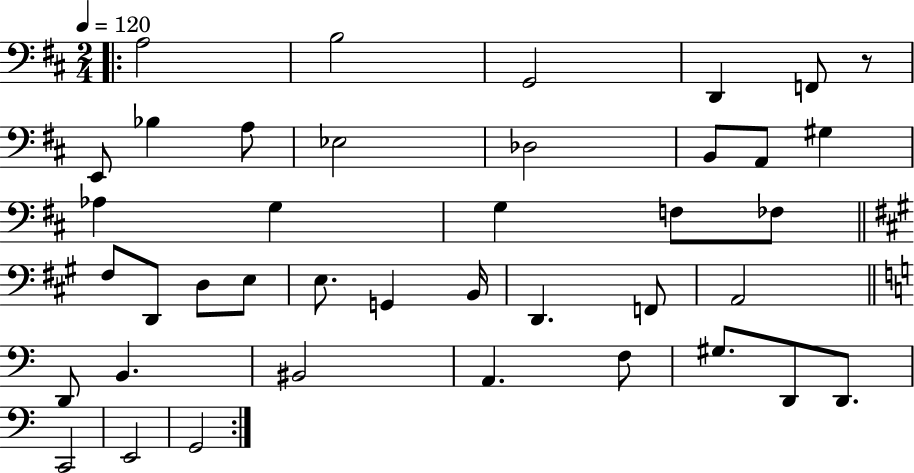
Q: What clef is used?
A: bass